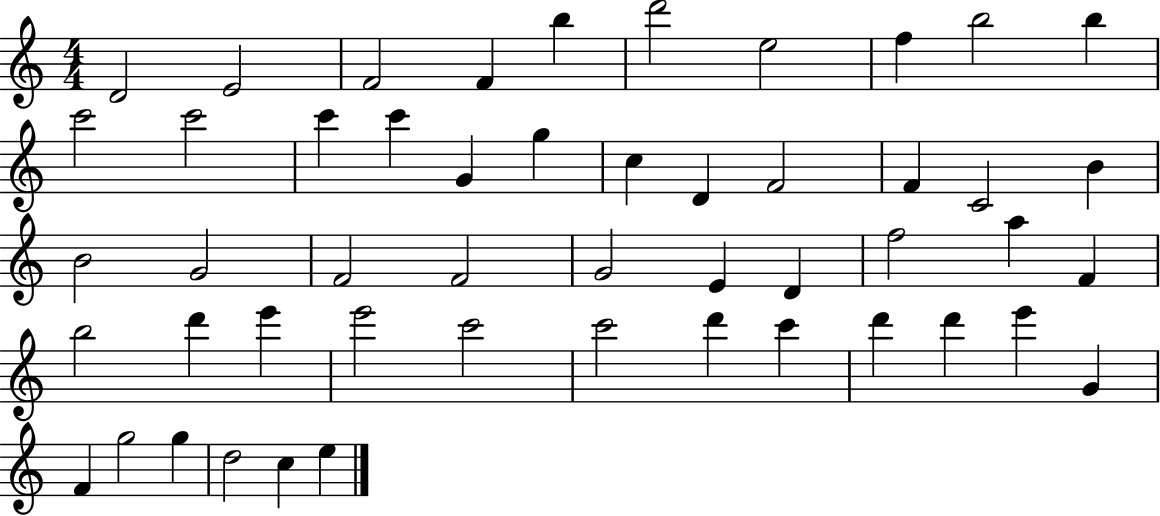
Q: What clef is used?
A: treble